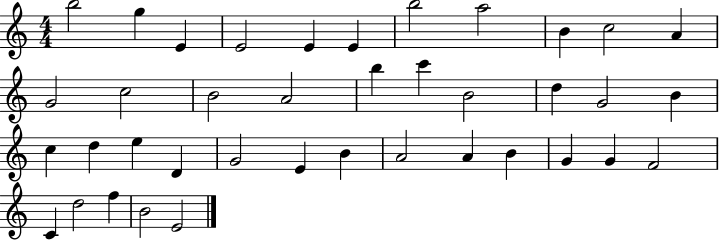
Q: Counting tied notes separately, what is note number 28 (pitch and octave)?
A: B4